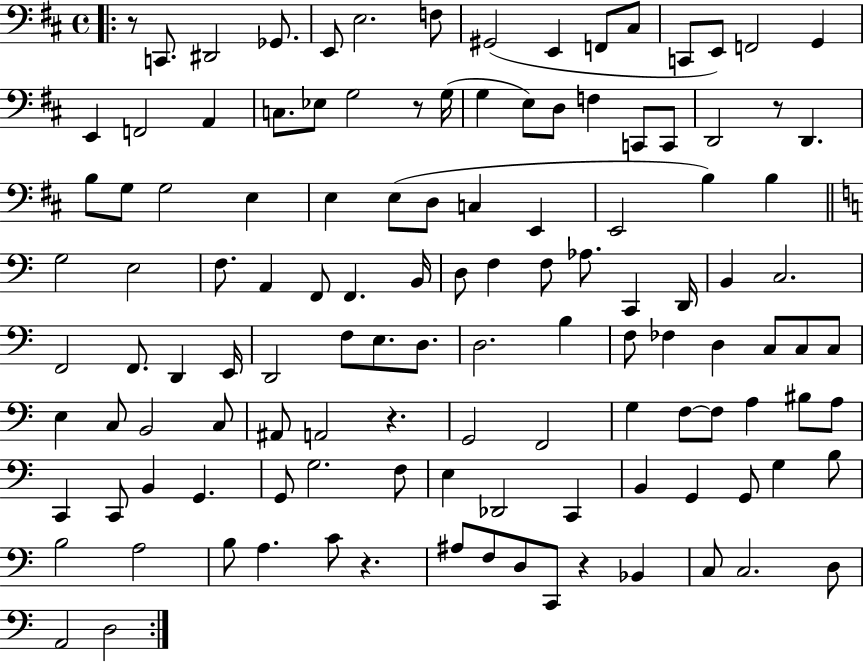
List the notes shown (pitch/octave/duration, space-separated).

R/e C2/e. D#2/h Gb2/e. E2/e E3/h. F3/e G#2/h E2/q F2/e C#3/e C2/e E2/e F2/h G2/q E2/q F2/h A2/q C3/e. Eb3/e G3/h R/e G3/s G3/q E3/e D3/e F3/q C2/e C2/e D2/h R/e D2/q. B3/e G3/e G3/h E3/q E3/q E3/e D3/e C3/q E2/q E2/h B3/q B3/q G3/h E3/h F3/e. A2/q F2/e F2/q. B2/s D3/e F3/q F3/e Ab3/e. C2/q D2/s B2/q C3/h. F2/h F2/e. D2/q E2/s D2/h F3/e E3/e. D3/e. D3/h. B3/q F3/e Fb3/q D3/q C3/e C3/e C3/e E3/q C3/e B2/h C3/e A#2/e A2/h R/q. G2/h F2/h G3/q F3/e F3/e A3/q B#3/e A3/e C2/q C2/e B2/q G2/q. G2/e G3/h. F3/e E3/q Db2/h C2/q B2/q G2/q G2/e G3/q B3/e B3/h A3/h B3/e A3/q. C4/e R/q. A#3/e F3/e D3/e C2/e R/q Bb2/q C3/e C3/h. D3/e A2/h D3/h